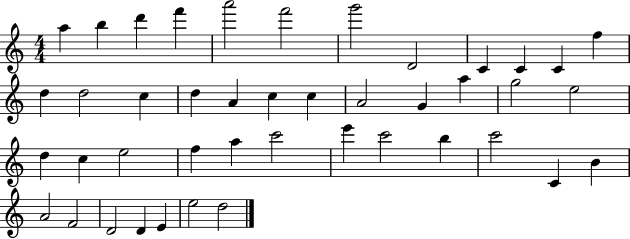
X:1
T:
M:4/4
L:1/8
K:C
a2 b2 d'2 f'2 | a'4 f'4 | g'4 D4 | C2 C2 C2 f2 |
d2 d4 c2 | d2 A2 c2 c2 | A4 G2 a2 | g4 e4 |
d2 c2 e4 | f2 a2 c'4 | e'2 c'4 b2 | c'4 C2 B2 |
A4 F4 | D4 D2 E2 | e4 d4 |]